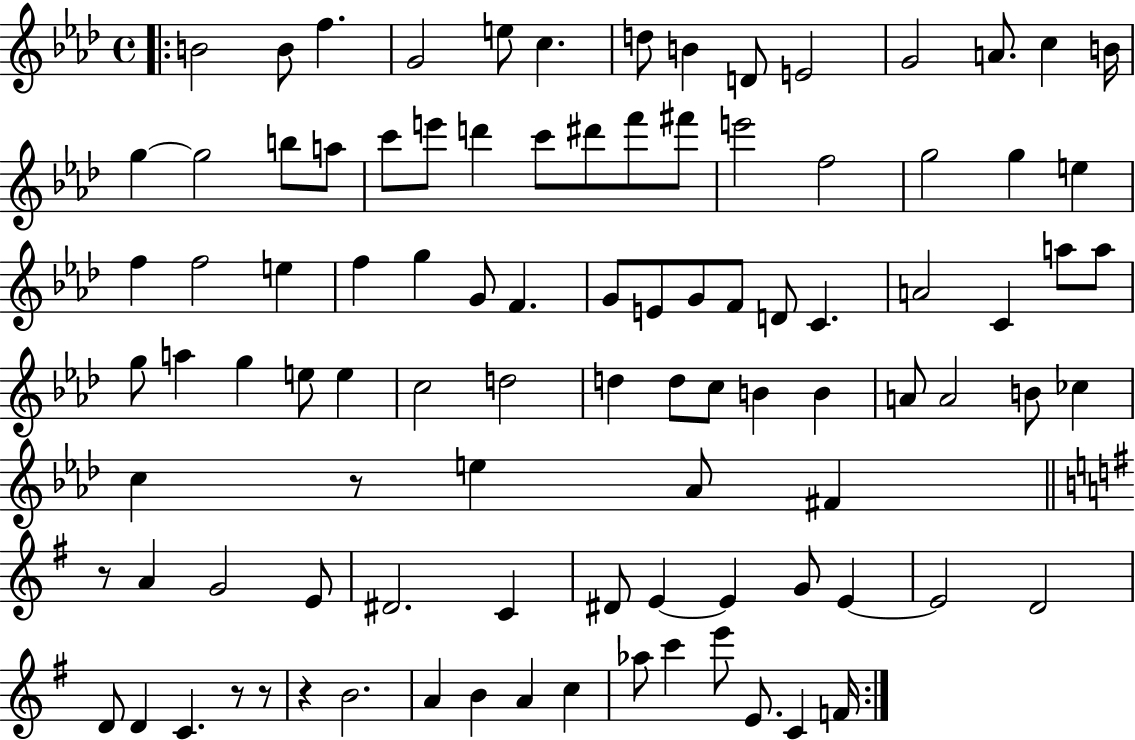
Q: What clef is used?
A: treble